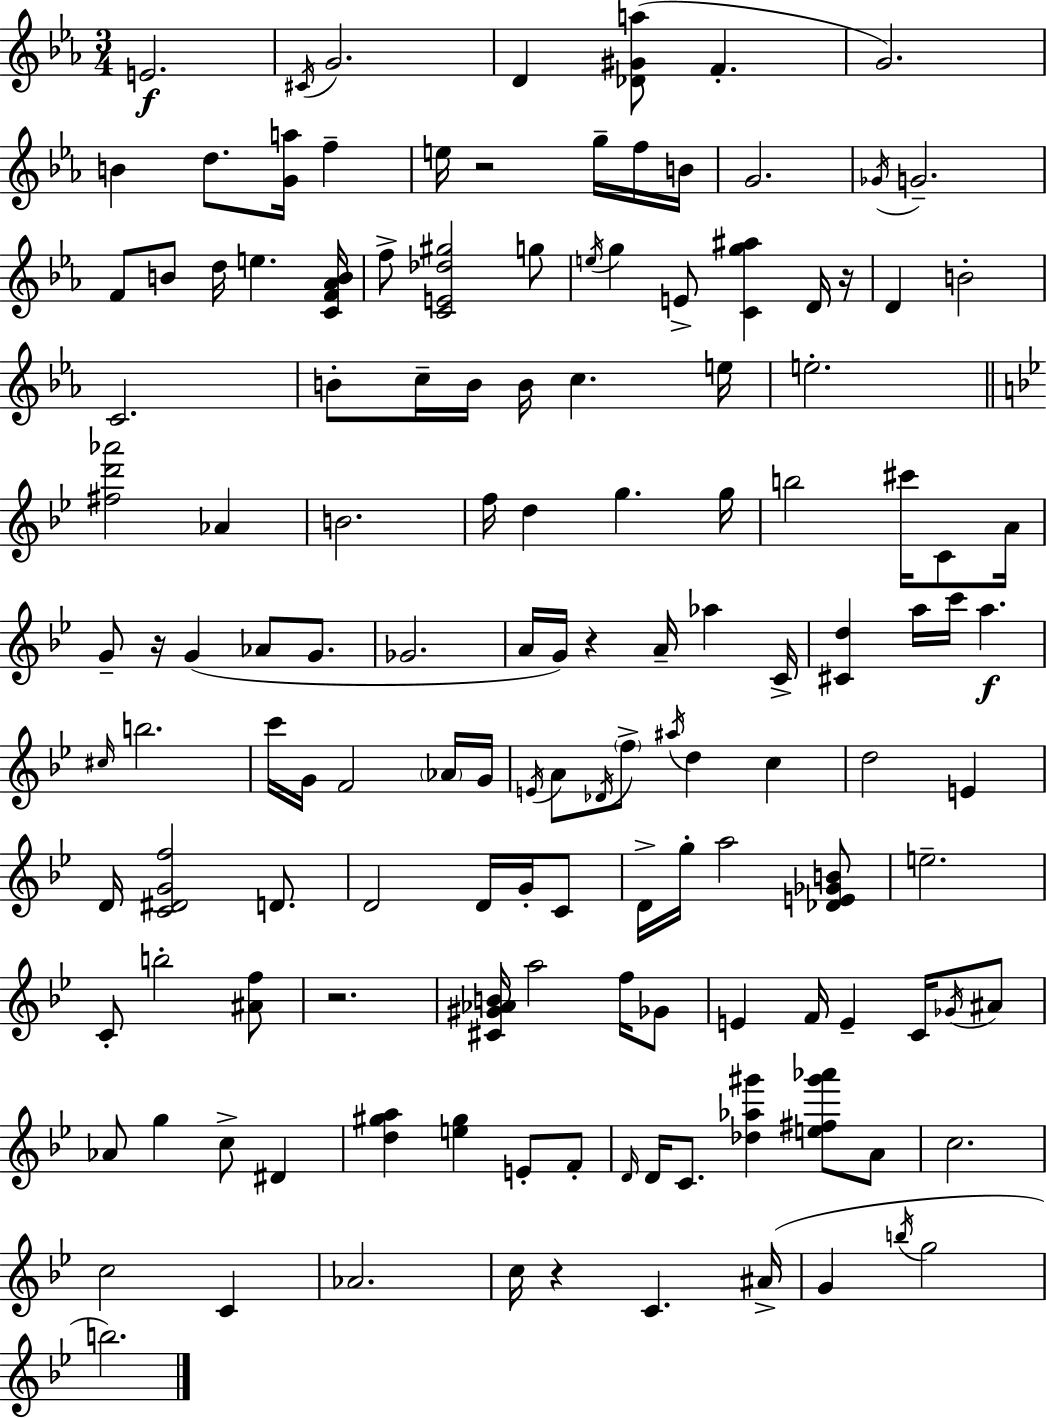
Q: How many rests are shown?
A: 6